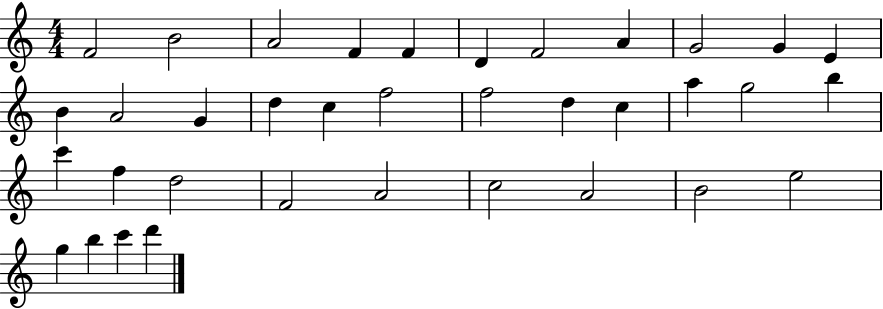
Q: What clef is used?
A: treble